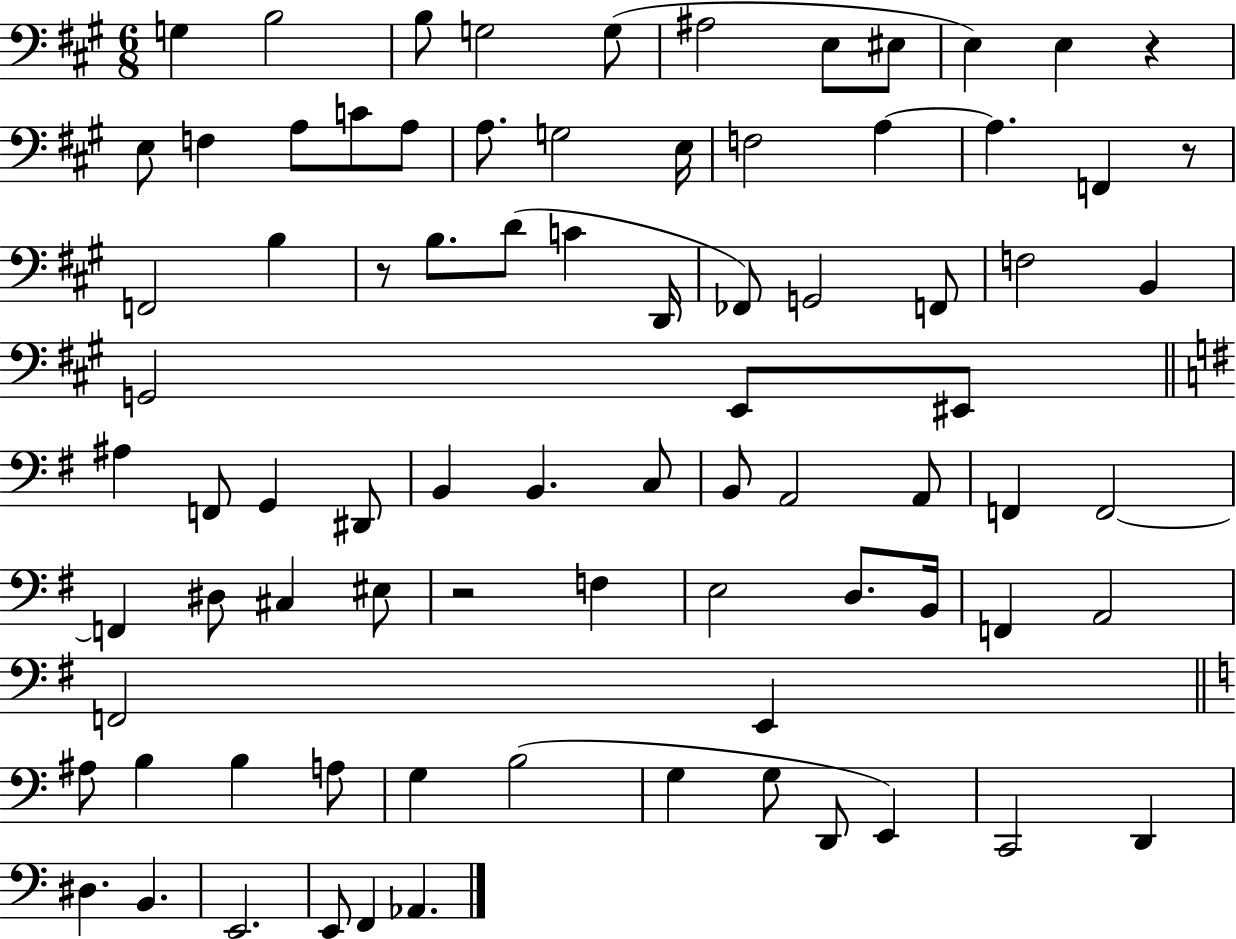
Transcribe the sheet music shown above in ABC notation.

X:1
T:
M:6/8
L:1/8
K:A clef=bass
=G,2 B,4 | B, =G,4 (=G, | ^A,4 E, ^E, | E,2) E,2 z2 |
E, =F,2 A, =C A, | A,3/2 =G,4 E,/2 | =F,4 A,2- | A,3 =F,,2 z |
=F,,4 B,2 | z B,3/2 (D =C2 D,,/2 | _F,,) =G,,4 =F,, | =F,4 B,,2 |
=G,,4 E,, ^E,, ||
K:Em clef=bass
^A,2 =F,, G,,2 ^D,, | B,,2 B,,3 C, | B,, A,,4 A,, | =F,,2 =F,,4- |
=F,,2 ^D, ^C,2 ^E, | z4 =F,2 | E,4 D,3/2 B,,/2 | =F,,2 A,,4 |
=F,,4 E,,2 ||
K:C clef=bass
^A, B,2 B,2 =A, | G,2 (B,4 | G,2 G, D,, E,,2) | C,,4 D,,2 |
^D,3 B,,3 | E,,6 | E,, F,,2 _A,,3 |]